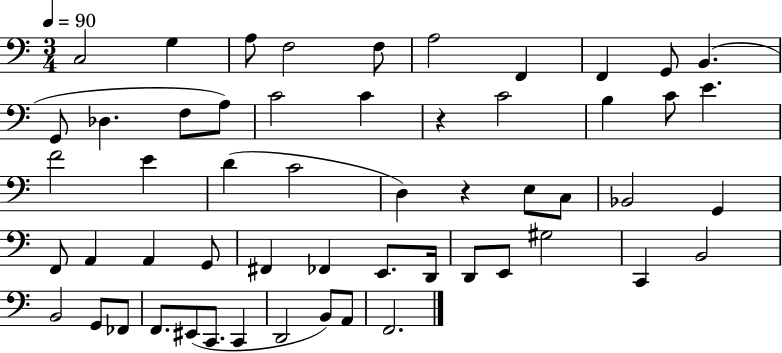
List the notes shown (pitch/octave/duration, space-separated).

C3/h G3/q A3/e F3/h F3/e A3/h F2/q F2/q G2/e B2/q. G2/e Db3/q. F3/e A3/e C4/h C4/q R/q C4/h B3/q C4/e E4/q. F4/h E4/q D4/q C4/h D3/q R/q E3/e C3/e Bb2/h G2/q F2/e A2/q A2/q G2/e F#2/q Fb2/q E2/e. D2/s D2/e E2/e G#3/h C2/q B2/h B2/h G2/e Fb2/e F2/e. E#2/e C2/e. C2/q D2/h B2/e A2/e F2/h.